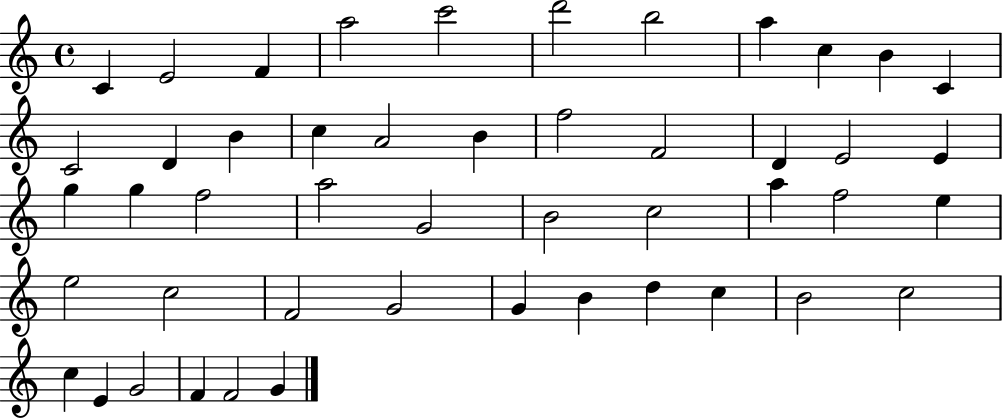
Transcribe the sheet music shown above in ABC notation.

X:1
T:
M:C
L:1/8
K:C
C2 E4 F2 | a4 c'4 | d'4 b4 | a2 c2 B2 C2 |
C4 D2 B2 | c2 A4 B2 | f4 F4 | D2 E4 E2 |
g2 g2 f4 | a4 G4 | B4 c4 | a2 f4 e2 |
e4 c4 | F4 G4 | G2 B2 d2 c2 | B4 c4 |
c2 E2 G4 | F2 F4 G2 |]